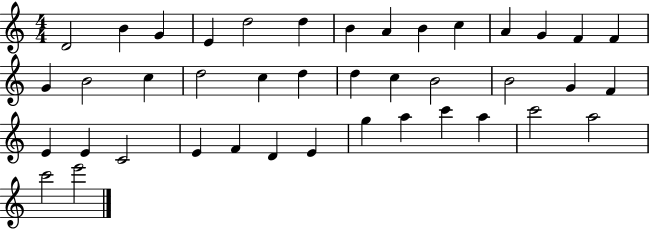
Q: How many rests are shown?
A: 0